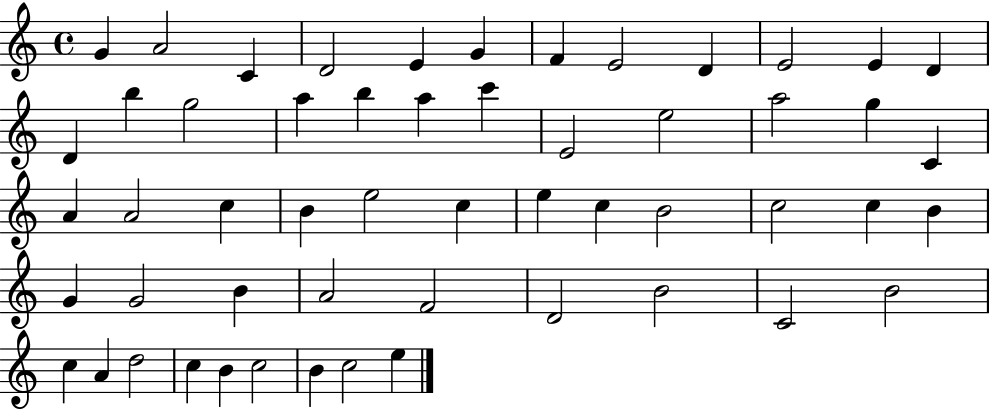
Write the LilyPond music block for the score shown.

{
  \clef treble
  \time 4/4
  \defaultTimeSignature
  \key c \major
  g'4 a'2 c'4 | d'2 e'4 g'4 | f'4 e'2 d'4 | e'2 e'4 d'4 | \break d'4 b''4 g''2 | a''4 b''4 a''4 c'''4 | e'2 e''2 | a''2 g''4 c'4 | \break a'4 a'2 c''4 | b'4 e''2 c''4 | e''4 c''4 b'2 | c''2 c''4 b'4 | \break g'4 g'2 b'4 | a'2 f'2 | d'2 b'2 | c'2 b'2 | \break c''4 a'4 d''2 | c''4 b'4 c''2 | b'4 c''2 e''4 | \bar "|."
}